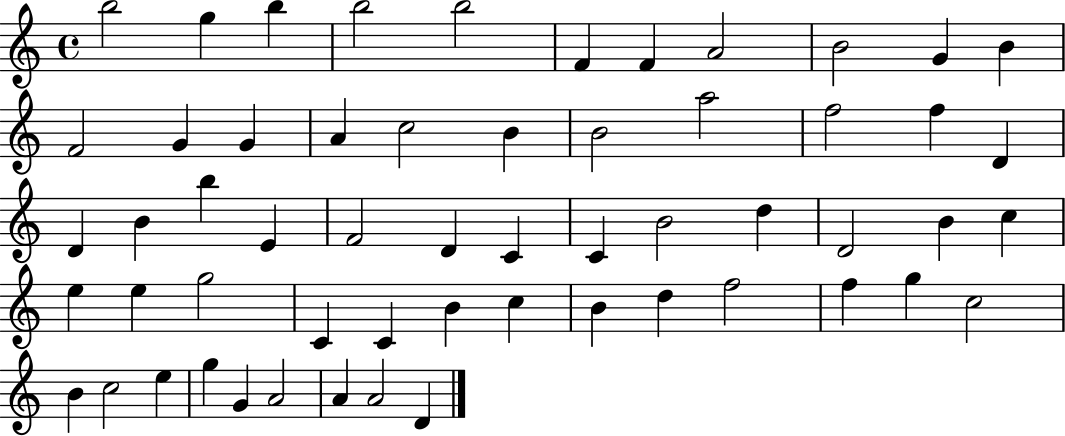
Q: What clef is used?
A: treble